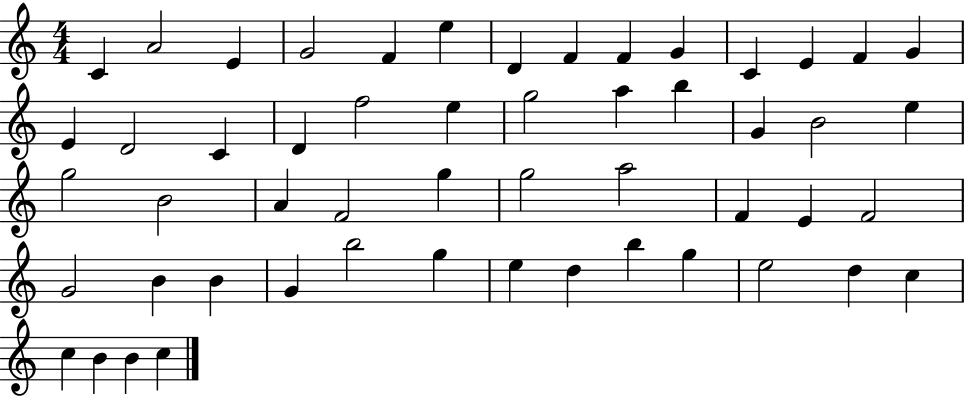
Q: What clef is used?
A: treble